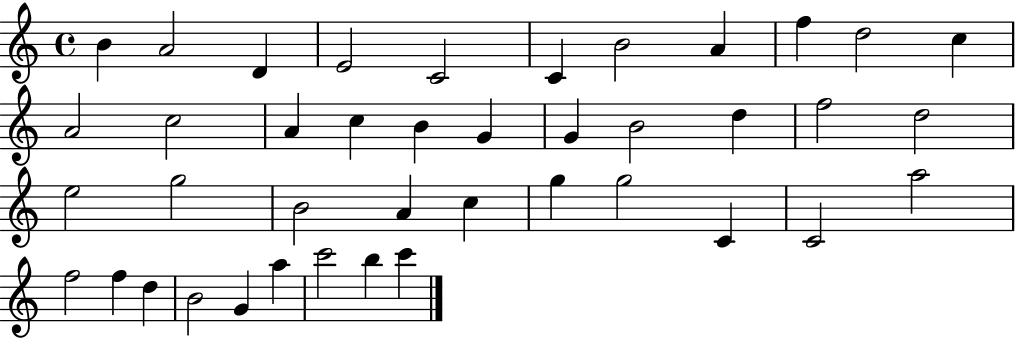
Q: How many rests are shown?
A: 0